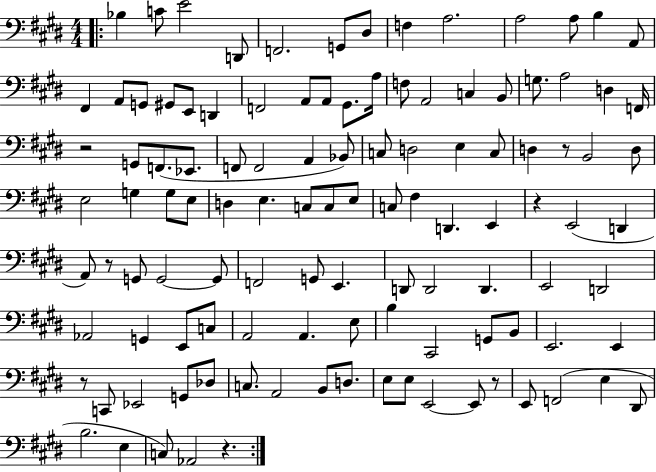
{
  \clef bass
  \numericTimeSignature
  \time 4/4
  \key e \major
  \repeat volta 2 { \bar ".|:" bes4 c'8 e'2 d,8 | f,2. g,8 dis8 | f4 a2. | a2 a8 b4 a,8 | \break fis,4 a,8 g,8 gis,8 e,8 d,4 | f,2 a,8 a,8 gis,8. a16 | f8 a,2 c4 b,8 | g8. a2 d4 f,16 | \break r2 g,8 f,8.( ees,8. | f,8 f,2 a,4 bes,8) | c8 d2 e4 c8 | d4 r8 b,2 d8 | \break e2 g4 g8 e8 | d4 e4. c8 c8 e8 | c8 fis4 d,4. e,4 | r4 e,2( d,4 | \break a,8) r8 g,8 g,2~ g,8 | f,2 g,8 e,4. | d,8 d,2 d,4. | e,2 d,2 | \break aes,2 g,4 e,8 c8 | a,2 a,4. e8 | b4 cis,2 g,8 b,8 | e,2. e,4 | \break r8 c,8 ees,2 g,8 des8 | c8. a,2 b,8 d8. | e8 e8 e,2~ e,8 r8 | e,8 f,2( e4 dis,8 | \break b2. e4 | c8) aes,2 r4. | }
}